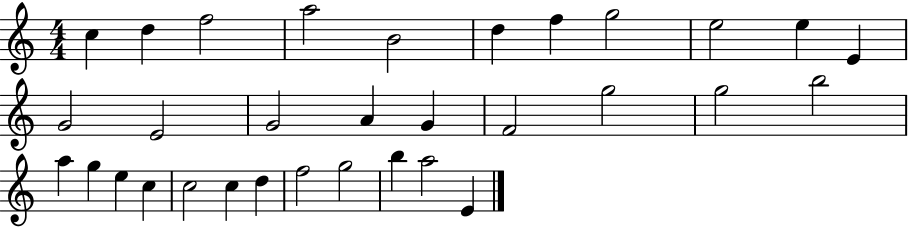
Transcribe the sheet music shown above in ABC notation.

X:1
T:
M:4/4
L:1/8
K:C
c2 d2 f4 | a4 B4 | d2 f2 g4 | e4 e2 E2 |
G4 E4 | G4 A2 G2 | F4 g4 | g4 b4 |
a2 g2 e2 c2 | c4 c2 d2 | f4 g4 | b2 a4 E2 |]